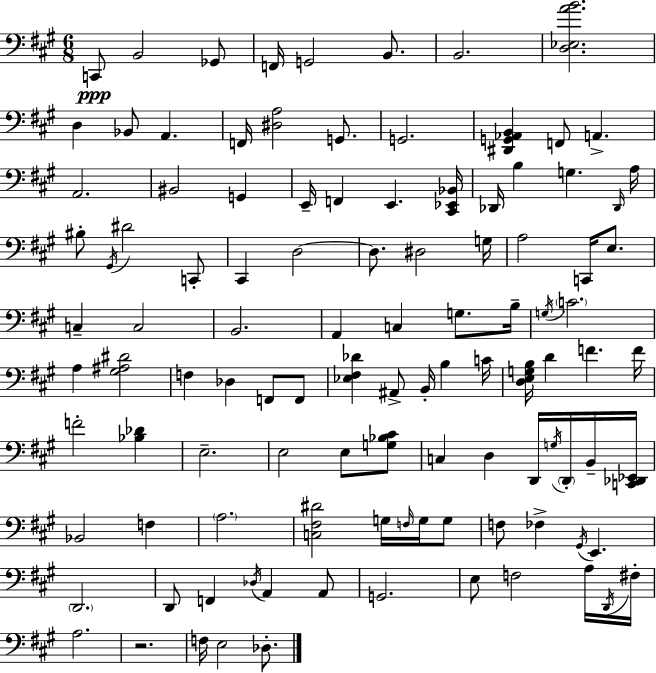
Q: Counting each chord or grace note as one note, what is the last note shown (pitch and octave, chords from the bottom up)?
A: Db3